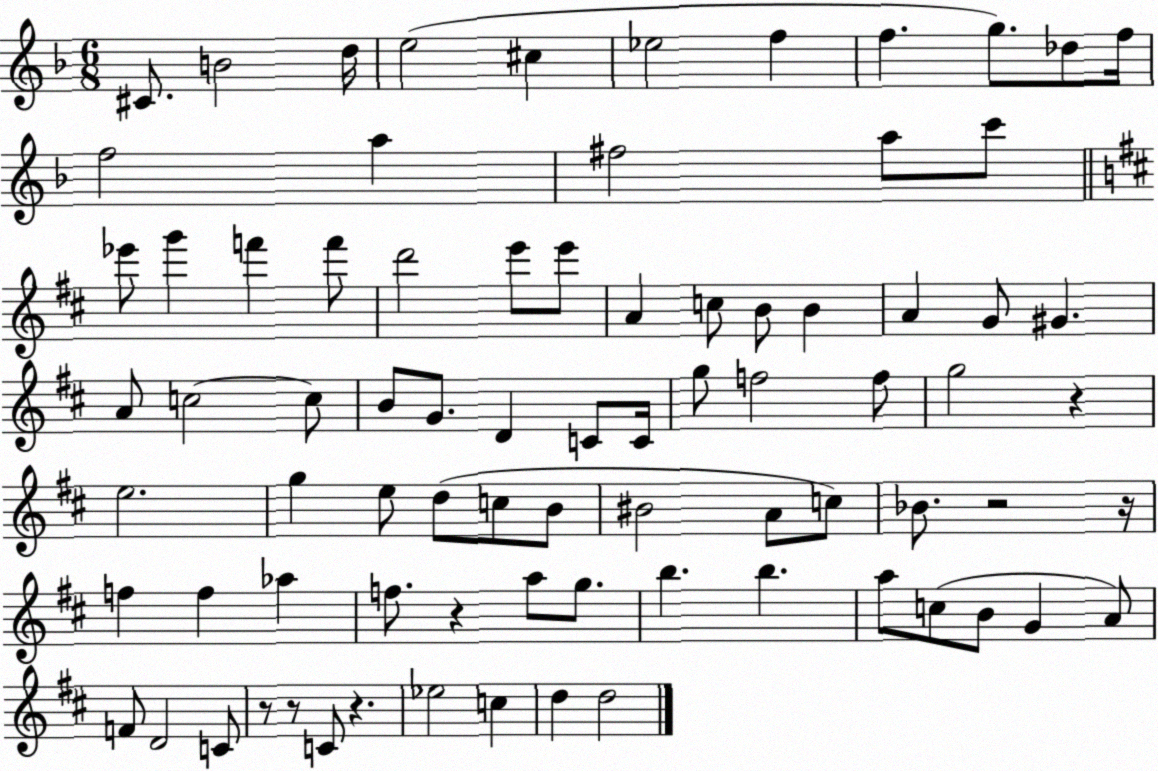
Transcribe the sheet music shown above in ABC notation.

X:1
T:
M:6/8
L:1/8
K:F
^C3/2 =B4 d/2 | (e4 ^c2 | _e4 f2 | f3 g3/2) _d f/2 |
f4 a2 | ^f4 a c' ||
K:D
_e' g'2 =f'2 =f' | d'4 e' e' | A2 =c B B2 | A2 G ^G3 |
A =c4- =c | B G3/2 D2 =C =C/2 | g =f4 =f | g4 z2 |
e6 | g2 e (d =c B | ^B4 A =c) | _B3/2 z4 z/2 |
=f2 =f2 _a2 | =f3/2 z2 a g3/2 | b3 b3 | a (=c B G2 A) |
=F D4 =C | z z =C z3 | _e4 =c2 | d2 d4 |]